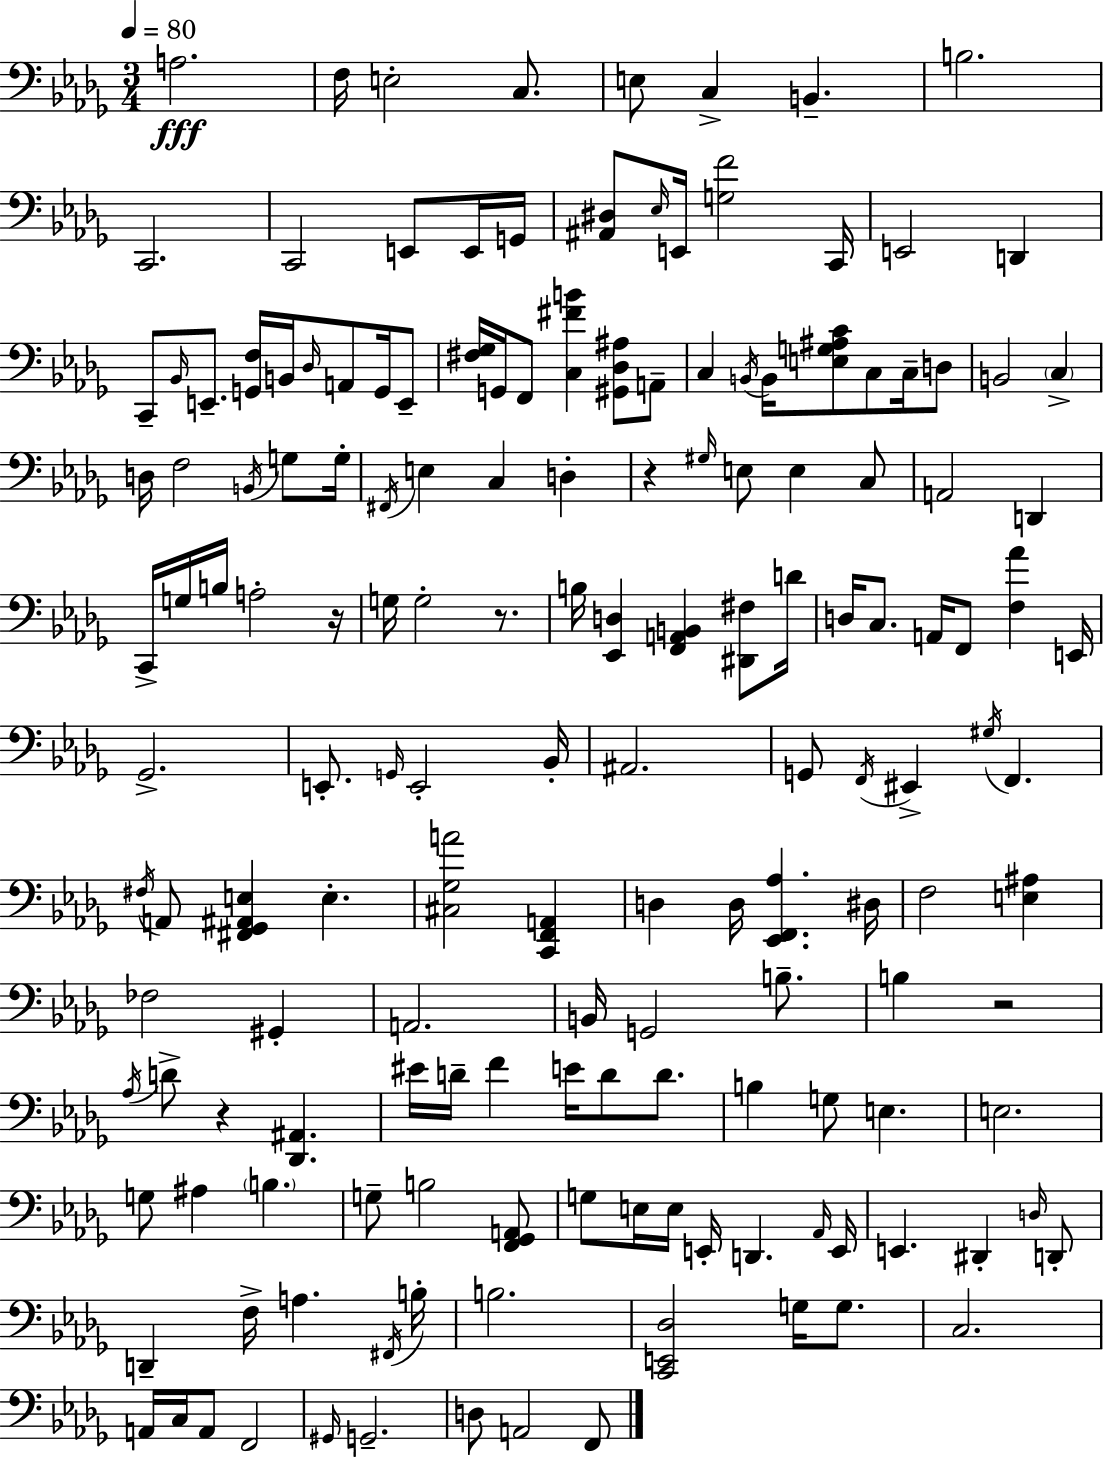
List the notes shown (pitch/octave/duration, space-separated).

A3/h. F3/s E3/h C3/e. E3/e C3/q B2/q. B3/h. C2/h. C2/h E2/e E2/s G2/s [A#2,D#3]/e {Eb3/s} E2/s [G3,F4]/h C2/s E2/h D2/q C2/e {Bb2/s} E2/e. [G2,F3]/s B2/s {Db3/s} A2/e G2/s E2/e [F#3,Gb3]/s G2/s F2/e [C3,F#4,B4]/q [G#2,Db3,A#3]/e A2/e C3/q {B2/s} B2/s [E3,G3,A#3,C4]/e C3/e C3/s D3/e B2/h C3/q D3/s F3/h {B2/s} G3/e G3/s {F#2/s} E3/q C3/q D3/q R/q {G#3/s} E3/e E3/q C3/e A2/h D2/q C2/s G3/s B3/s A3/h R/s G3/s G3/h R/e. B3/s [Eb2,D3]/q [F2,A2,B2]/q [D#2,F#3]/e D4/s D3/s C3/e. A2/s F2/e [F3,Ab4]/q E2/s Gb2/h. E2/e. {G2/s} E2/h Bb2/s A#2/h. G2/e {F2/s} E#2/q {G#3/s} F2/q. {F#3/s} A2/e [F#2,Gb2,A#2,E3]/q E3/q. [C#3,Gb3,A4]/h [C2,F2,A2]/q D3/q D3/s [Eb2,F2,Ab3]/q. D#3/s F3/h [E3,A#3]/q Fb3/h G#2/q A2/h. B2/s G2/h B3/e. B3/q R/h {Ab3/s} D4/e R/q [Db2,A#2]/q. E#4/s D4/s F4/q E4/s D4/e D4/e. B3/q G3/e E3/q. E3/h. G3/e A#3/q B3/q. G3/e B3/h [F2,Gb2,A2]/e G3/e E3/s E3/s E2/s D2/q. {Ab2/s} E2/s E2/q. D#2/q {D3/s} D2/e D2/q F3/s A3/q. {F#2/s} B3/s B3/h. [C2,E2,Db3]/h G3/s G3/e. C3/h. A2/s C3/s A2/e F2/h {G#2/s} G2/h. D3/e A2/h F2/e